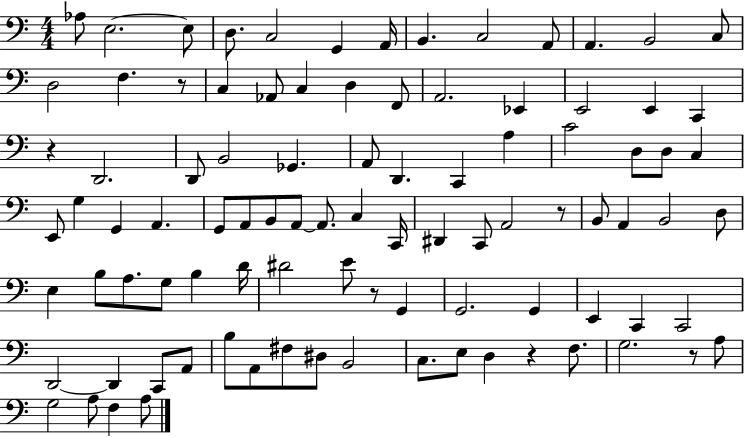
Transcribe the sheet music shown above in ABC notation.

X:1
T:
M:4/4
L:1/8
K:C clef=bass
_A, E,6- E, | D,3/2 C,4 G,,2 A,,/2 | B,,3 C,4 A,, | A,,3 B,,4 C, |
D,4 F,3 z | C,2 _A,, C,2 D,2 F,, | A,,6 _E,,2 | E,,4 E,,2 C,,2 |
z2 D,,6 | D,, B,,4 _G,,3 | A,, D,,3 C,,2 A,2 | C4 D, D, C,2 |
E,, G,2 G,,2 A,,3 | G,, A,, B,, A,,- A,,3/2 C,2 C,,/2 | ^D,,2 C,, A,,4 z | B,, A,,2 B,,4 D, |
E,2 B, A,3/2 G, B,2 D/2 | ^D4 E z G,,2 | G,,6 G,,2 | E,,2 C,,2 C,,4 |
D,,4- D,,2 C,, A,, | B, A,, ^F, ^D, B,,4 | C,3/2 E, D,2 z2 F,3/2 | G,6 z A, |
G,4 A, F,2 A, |]